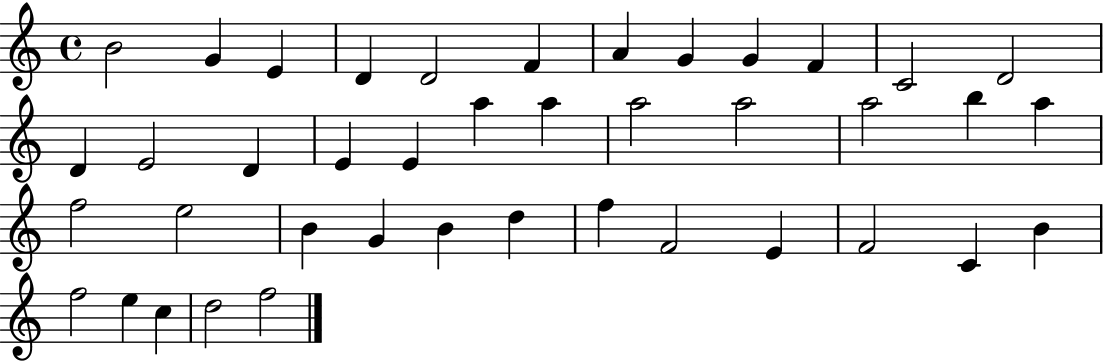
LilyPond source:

{
  \clef treble
  \time 4/4
  \defaultTimeSignature
  \key c \major
  b'2 g'4 e'4 | d'4 d'2 f'4 | a'4 g'4 g'4 f'4 | c'2 d'2 | \break d'4 e'2 d'4 | e'4 e'4 a''4 a''4 | a''2 a''2 | a''2 b''4 a''4 | \break f''2 e''2 | b'4 g'4 b'4 d''4 | f''4 f'2 e'4 | f'2 c'4 b'4 | \break f''2 e''4 c''4 | d''2 f''2 | \bar "|."
}